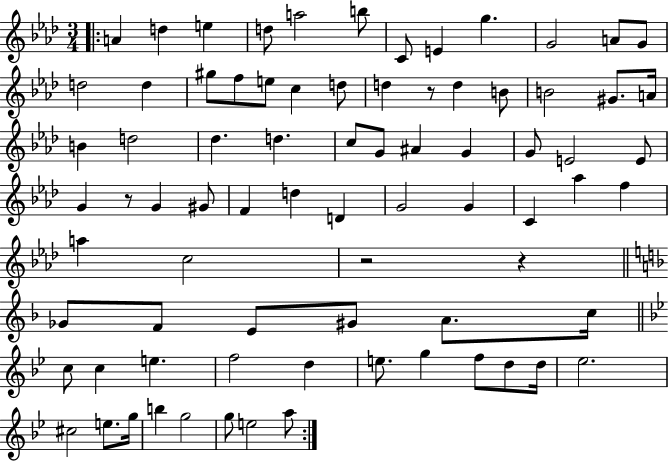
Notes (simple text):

A4/q D5/q E5/q D5/e A5/h B5/e C4/e E4/q G5/q. G4/h A4/e G4/e D5/h D5/q G#5/e F5/e E5/e C5/q D5/e D5/q R/e D5/q B4/e B4/h G#4/e. A4/s B4/q D5/h Db5/q. D5/q. C5/e G4/e A#4/q G4/q G4/e E4/h E4/e G4/q R/e G4/q G#4/e F4/q D5/q D4/q G4/h G4/q C4/q Ab5/q F5/q A5/q C5/h R/h R/q Gb4/e F4/e E4/e G#4/e A4/e. C5/s C5/e C5/q E5/q. F5/h D5/q E5/e. G5/q F5/e D5/e D5/s Eb5/h. C#5/h E5/e. G5/s B5/q G5/h G5/e E5/h A5/e